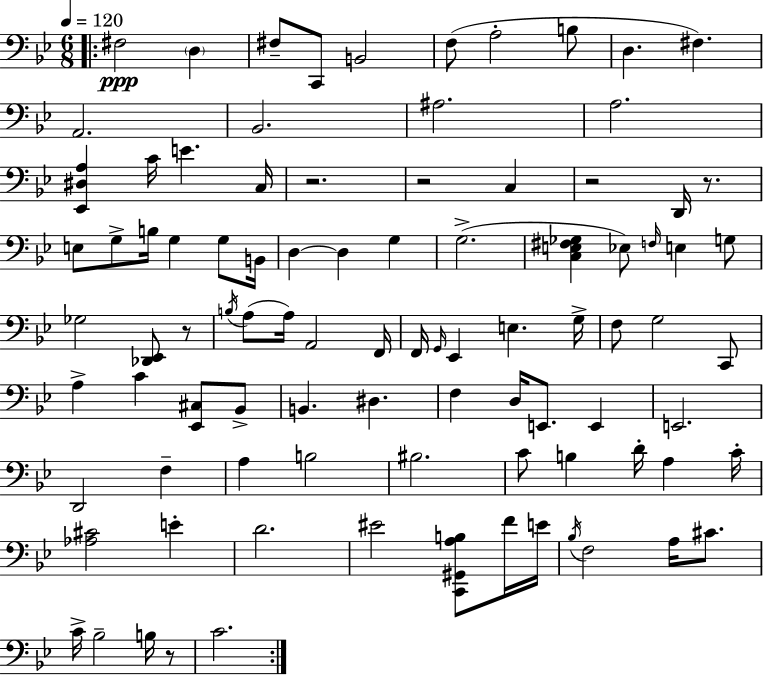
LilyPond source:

{
  \clef bass
  \numericTimeSignature
  \time 6/8
  \key bes \major
  \tempo 4 = 120
  \repeat volta 2 { \bar ".|:" fis2\ppp \parenthesize d4 | fis8-- c,8 b,2 | f8( a2-. b8 | d4. fis4.) | \break a,2. | bes,2. | ais2. | a2. | \break <ees, dis a>4 c'16 e'4. c16 | r2. | r2 c4 | r2 d,16 r8. | \break e8 g8-> b16 g4 g8 b,16 | d4~ d4 g4 | g2.->( | <c e fis ges>4 ees8) \grace { f16 } e4 g8 | \break ges2 <des, ees,>8 r8 | \acciaccatura { b16 }( a8 a16) a,2 f,16 | f,16 \grace { g,16 } ees,4 e4. g16-> | f8 g2 c,8 | \break a4-> c'4 <ees, cis>8 bes,8-> | b,4. dis4. | f4 d16 e,8. e,4 | e,2. | \break d,2 f4-- | a4 b2 | bis2. | c'8 b4 d'16-. a4 c'16-. | \break <aes cis'>2 e'4-. | d'2. | eis'2 <c, gis, a b>8 f'16 e'16 | \acciaccatura { bes16 } f2 a16 cis'8. | \break c'16-> bes2-- b16 r8 | c'2. | }
}